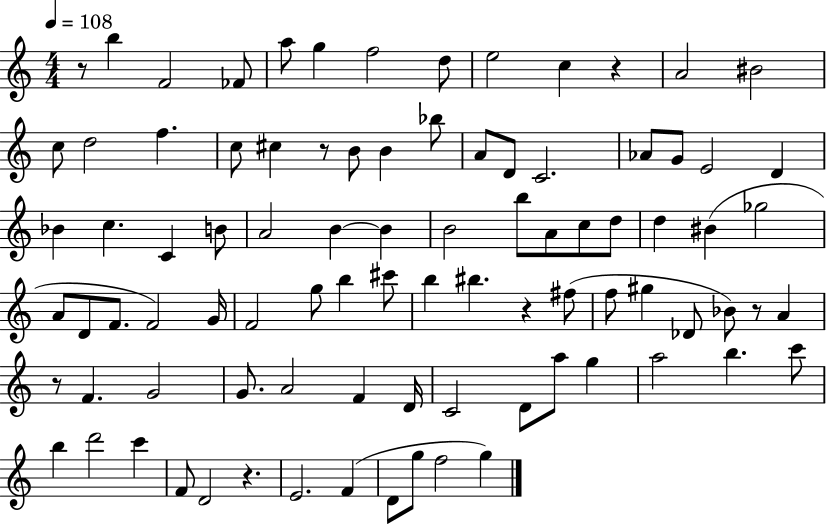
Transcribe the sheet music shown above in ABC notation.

X:1
T:
M:4/4
L:1/8
Q:1/4=108
K:C
z b2 F4 _F | a g2 f4 d | e4 c2 z2 | A4 ^B4 |
c d4 f3 | c ^c2 z B B2 _b | A D C6 | _A G E4 D2 |
_B2 c3 C2 =B | A4 B2- B2 | B4 b A c d | d2 (^B2 _g4 |
A D F3/2 F4) G/2 | F4 g b2 ^c' | b2 ^b3 z2 (^f | f ^g2 _D _B) z A2 |
z F3 G4 | G3/2 A4 F2 D/2 | C4 D a g2 | a4 b3 c' |
b2 d'4 c'2 | F D4 z3 | E6 (F2 | D g f4 g2) |]